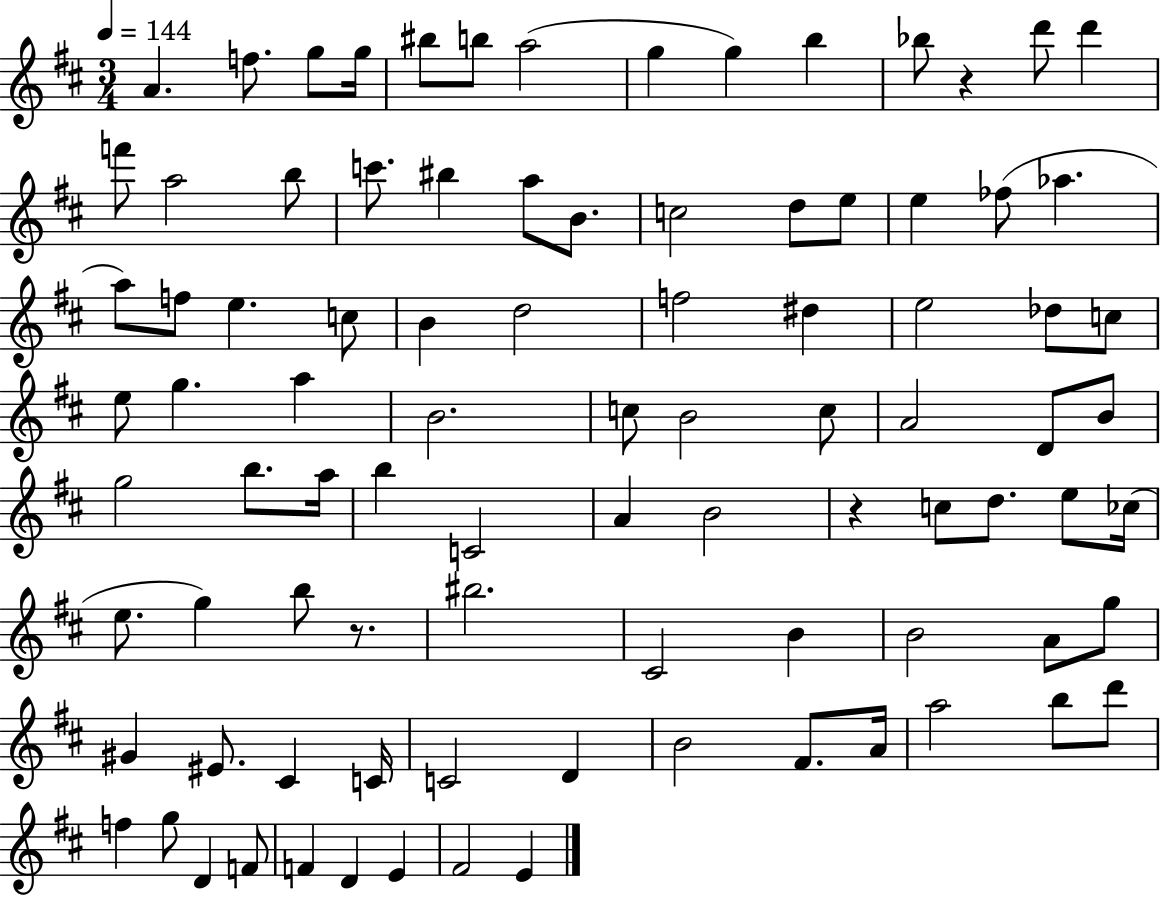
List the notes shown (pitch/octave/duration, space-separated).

A4/q. F5/e. G5/e G5/s B#5/e B5/e A5/h G5/q G5/q B5/q Bb5/e R/q D6/e D6/q F6/e A5/h B5/e C6/e. B#5/q A5/e B4/e. C5/h D5/e E5/e E5/q Fb5/e Ab5/q. A5/e F5/e E5/q. C5/e B4/q D5/h F5/h D#5/q E5/h Db5/e C5/e E5/e G5/q. A5/q B4/h. C5/e B4/h C5/e A4/h D4/e B4/e G5/h B5/e. A5/s B5/q C4/h A4/q B4/h R/q C5/e D5/e. E5/e Cb5/s E5/e. G5/q B5/e R/e. B#5/h. C#4/h B4/q B4/h A4/e G5/e G#4/q E#4/e. C#4/q C4/s C4/h D4/q B4/h F#4/e. A4/s A5/h B5/e D6/e F5/q G5/e D4/q F4/e F4/q D4/q E4/q F#4/h E4/q